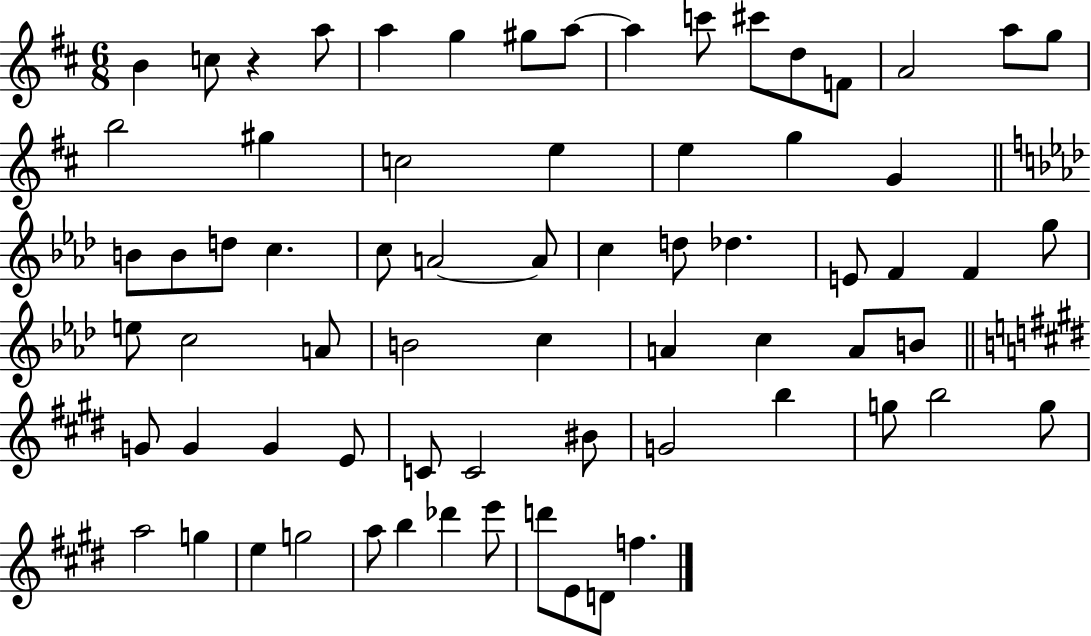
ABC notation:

X:1
T:
M:6/8
L:1/8
K:D
B2 =c z2 a | a2 g2 ^g a- | a2 =c' ^c' d =F | A4 a g |
b4 ^g2 | =c4 e2 | e2 g2 G2 ||
K:Fm
=B =B =d c3 | c =A4- =A | c2 =d _d3 | =E F2 F2 g |
=e c4 =A | =B4 c2 | =A2 c2 =A =B ||
K:E
=G =G2 =G2 E | =C =C4 ^B | =G4 b2 | =g b4 =g |
a4 =g2 | e2 =g4 | a b2 _d'2 e' | =d' E =D =f3 |]